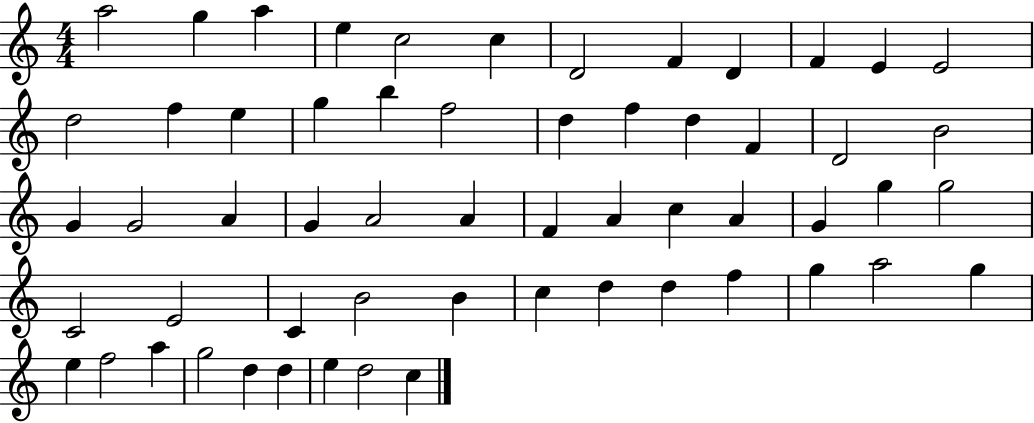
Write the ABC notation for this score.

X:1
T:
M:4/4
L:1/8
K:C
a4 g2 a2 | e2 c4 c2 | D4 F2 D2 | F2 E2 E4 |
d4 f2 e2 | g2 b2 f4 | d2 f2 d2 F2 | D4 B4 |
G2 G4 A2 | G2 A4 A2 | F2 A2 c2 A2 | G2 g2 g4 |
C4 E4 | C2 B4 B2 | c2 d2 d2 f2 | g2 a4 g2 |
e2 f4 a2 | g4 d2 d2 | e2 d4 c2 |]